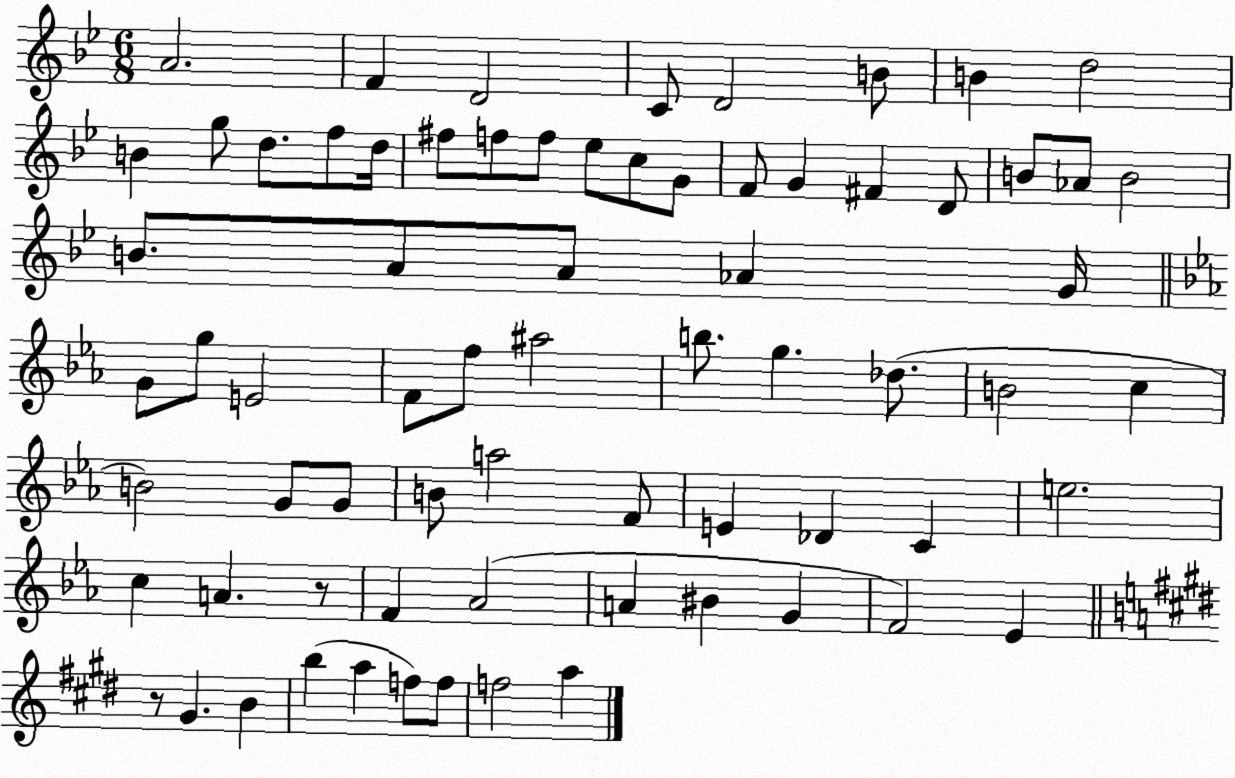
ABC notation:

X:1
T:
M:6/8
L:1/8
K:Bb
A6 | F2 D4 | C D4 =B | =B2 d4 |
=B2 g d3/2 f d/2 | ^f =f =f e c G | F G2 ^F2 D | =B _A =B4 |
=B3/2 A A _A2 G/2 ||
K:Cm
G g =E4 | F f ^a4 | =b3/2 g3 (_d3/2 | =B4 c2 |
=B4) G G | =B =a4 F | =E2 _D2 C2 | =e6 |
c2 =A3 z | F2 (A4 | =A2 ^B2 G2 | F4) E2 ||
K:E
z G3 B2 | (b2 a2 =f) =f | =f4 a2 |]